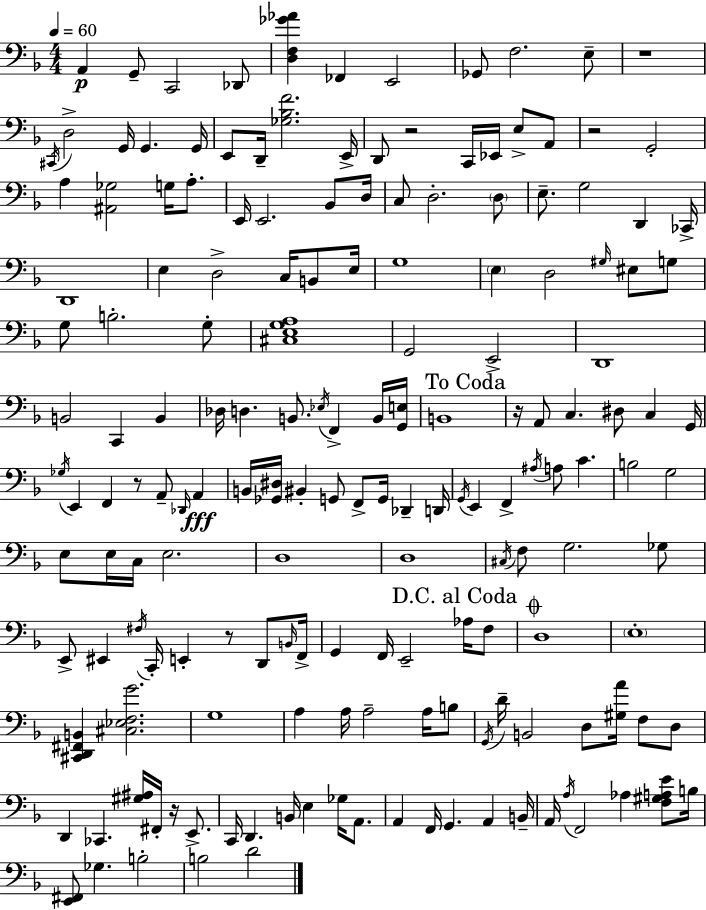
{
  \clef bass
  \numericTimeSignature
  \time 4/4
  \key d \minor
  \tempo 4 = 60
  a,4\p g,8-- c,2 des,8 | <d f ges' aes'>4 fes,4 e,2 | ges,8 f2. e8-- | r1 | \break \acciaccatura { cis,16 } d2-> g,16 g,4. g,16 | e,8 d,16-- <ges bes f'>2. e,16-> | d,8 r2 c,16 ees,16 e8-> a,8 | r2 g,2-. | \break a4 <ais, ges>2 g16 a8.-. | e,16 e,2. bes,8 d16 | c8 d2.-. \parenthesize d8 | e8.-- g2 d,4 ces,16-> | \break d,1 | e4 d2-> c16 b,8 e16 | g1 | \parenthesize e4 d2 \grace { gis16 } eis8 g8 | \break g8 b2.-. g8-. | <cis e g a>1 | g,2 e,2-> | d,1 | \break b,2 c,4 b,4 | des16 d4. b,8. \acciaccatura { ees16 } f,4-> b,16 <g, e>16 | b,1 | \once \override Score.RehearsalMark.break-visibility = #begin-of-line-invisible \once \override Score.RehearsalMark.self-alignment-X = #RIGHT \mark "To Coda" r16 a,8 c4. dis8 c4 g,16 | \break \acciaccatura { ges16 } e,4 f,4 r8 a,8-- \grace { des,16 } a,4\fff | b,16 <ges, dis>16 bis,4-. g,8 f,8-> g,16 des,4-- d,16 | \acciaccatura { g,16 } e,4 f,4-> \acciaccatura { ais16 } a8 c'4. | b2 g2 | \break e8 e16 c16 e2. | d1 | d1 | \acciaccatura { cis16 } f8 g2. ges8 | \break e,8-> eis,4 \acciaccatura { fis16 } c,16-. e,4-. r8 d,8 \grace { b,16 } f,16-> | g,4 f,16 e,2-- aes16 f8 | \once \override Score.RehearsalMark.break-visibility = #begin-of-line-invisible \once \override Score.RehearsalMark.self-alignment-X = #RIGHT \mark "D.C. al Coda" <>^\markup { \musicglyph "scripts.coda" } d1 | \parenthesize e1-. | \break <cis, d, fis, b,>4 <cis ees f g'>2. | g1 | a4 a16 a2-- a16 b8 | \acciaccatura { g,16 } d'16-- b,2 d8 <gis a'>16 f8 d8 | \break d,4 ces,4. <gis ais>16 fis,16-. r16 e,8.-> | c,16 d,4. b,16 e4 ges16 a,8. | a,4 f,16 g,4. a,4 b,16-- | a,16 \acciaccatura { a16 } f,2 aes4 <f gis a e'>8 b16 | \break <e, fis,>8 ges4. b2-. | b2 d'2 | \bar "|."
}